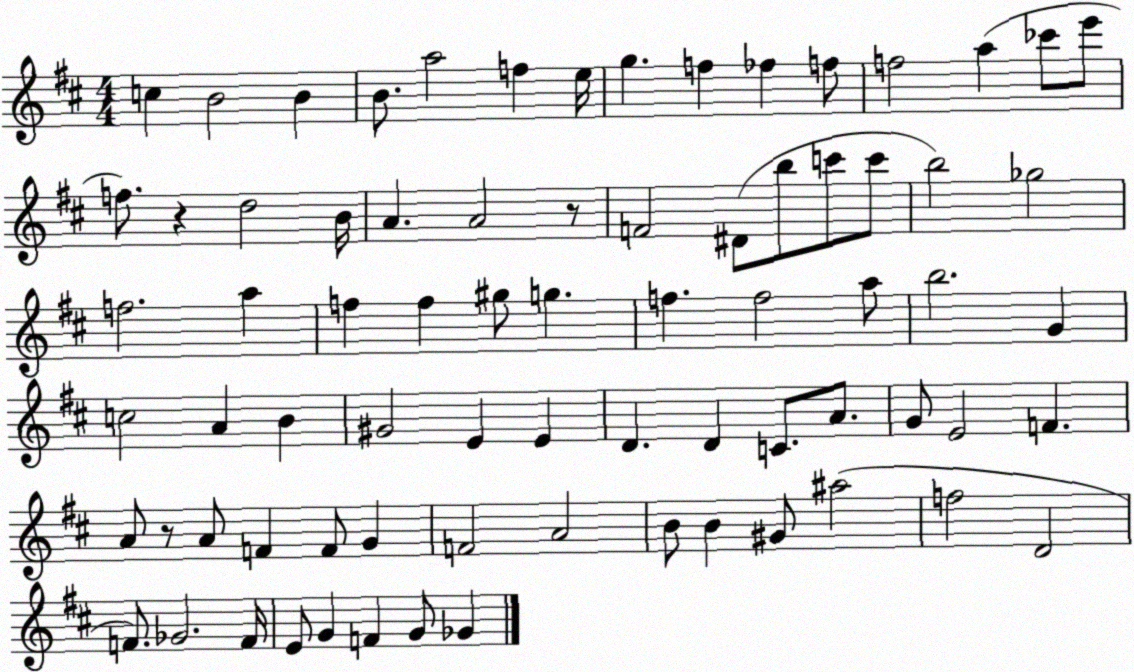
X:1
T:
M:4/4
L:1/8
K:D
=c2 B4 B2 | B3/2 a4 =f2 e/2 | g3 =f2 _f2 =f | =f4 (a2 _c' e' |
=f3/2) z2 d4 B/2 | A3 A4 z | =F4 (^D b =c' =c' | b4) _g4 |
=f6 a2 | =f2 =f2 ^g =g3 | =f3 =f4 a | b6 G2 |
=c4 A2 B2 | ^G4 E2 E2 | D3 D2 =C3/2 A3/2 | G E4 =F3 |
A z A =F2 =F G2 | =F4 A4 | B B2 ^G (^a4 | =f4 D4 |
=F3/2) _G6 =F/2 | E G2 =F2 G _G2 |]